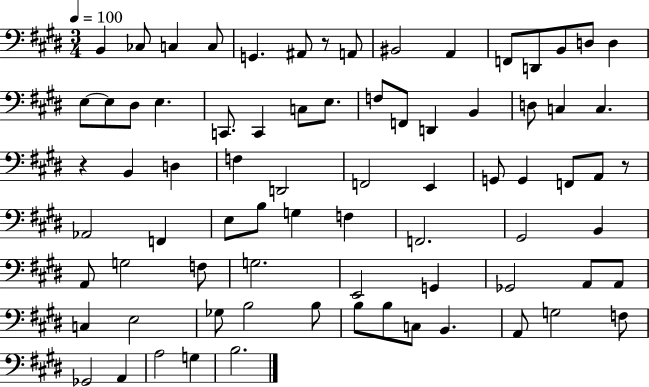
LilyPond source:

{
  \clef bass
  \numericTimeSignature
  \time 3/4
  \key e \major
  \tempo 4 = 100
  b,4 ces8 c4 c8 | g,4. ais,8 r8 a,8 | bis,2 a,4 | f,8 d,8 b,8 d8 d4 | \break e8~ e8 dis8 e4. | c,8. c,4 c8 e8. | f8 f,8 d,4 b,4 | d8 c4 c4. | \break r4 b,4 d4 | f4 d,2 | f,2 e,4 | g,8 g,4 f,8 a,8 r8 | \break aes,2 f,4 | e8 b8 g4 f4 | f,2. | gis,2 b,4 | \break a,8 g2 f8 | g2. | e,2 g,4 | ges,2 a,8 a,8 | \break c4 e2 | ges8 b2 b8 | b8 b8 c8 b,4. | a,8 g2 f8 | \break ges,2 a,4 | a2 g4 | b2. | \bar "|."
}